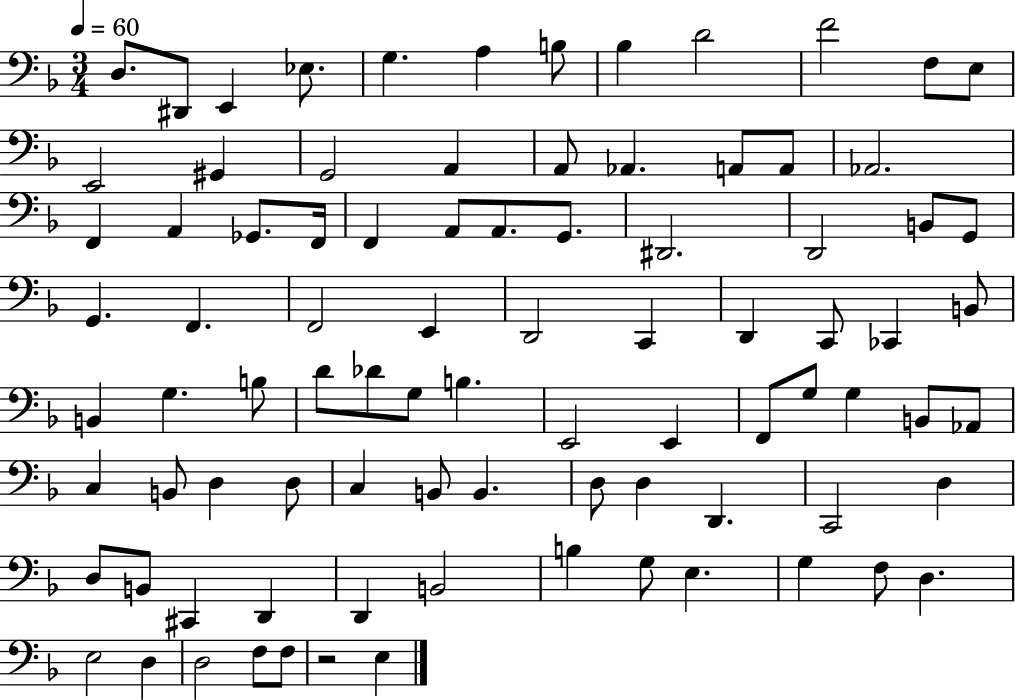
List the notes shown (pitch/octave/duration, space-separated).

D3/e. D#2/e E2/q Eb3/e. G3/q. A3/q B3/e Bb3/q D4/h F4/h F3/e E3/e E2/h G#2/q G2/h A2/q A2/e Ab2/q. A2/e A2/e Ab2/h. F2/q A2/q Gb2/e. F2/s F2/q A2/e A2/e. G2/e. D#2/h. D2/h B2/e G2/e G2/q. F2/q. F2/h E2/q D2/h C2/q D2/q C2/e Cb2/q B2/e B2/q G3/q. B3/e D4/e Db4/e G3/e B3/q. E2/h E2/q F2/e G3/e G3/q B2/e Ab2/e C3/q B2/e D3/q D3/e C3/q B2/e B2/q. D3/e D3/q D2/q. C2/h D3/q D3/e B2/e C#2/q D2/q D2/q B2/h B3/q G3/e E3/q. G3/q F3/e D3/q. E3/h D3/q D3/h F3/e F3/e R/h E3/q